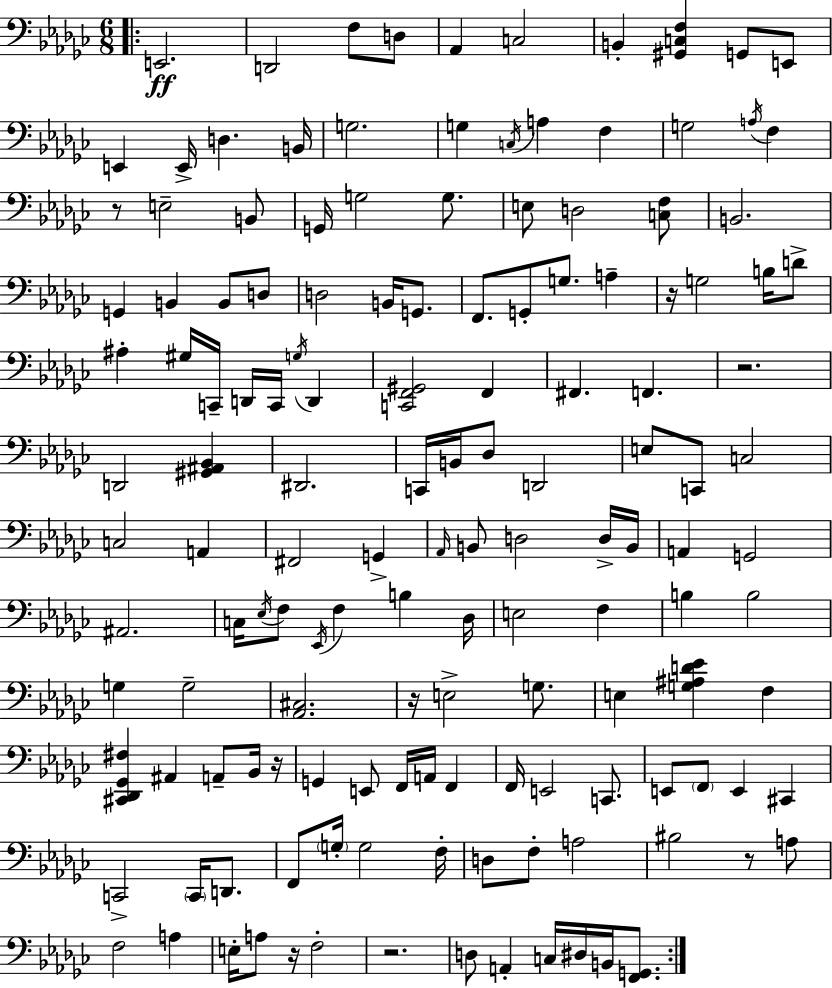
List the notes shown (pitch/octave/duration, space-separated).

E2/h. D2/h F3/e D3/e Ab2/q C3/h B2/q [G#2,C3,F3]/q G2/e E2/e E2/q E2/s D3/q. B2/s G3/h. G3/q {C3/s} A3/q F3/q G3/h {A3/s} F3/q R/e E3/h B2/e G2/s G3/h G3/e. E3/e D3/h [C3,F3]/e B2/h. G2/q B2/q B2/e D3/e D3/h B2/s G2/e. F2/e. G2/e G3/e. A3/q R/s G3/h B3/s D4/e A#3/q G#3/s C2/s D2/s C2/s {G3/s} D2/q [C2,F2,G#2]/h F2/q F#2/q. F2/q. R/h. D2/h [G#2,A#2,Bb2]/q D#2/h. C2/s B2/s Db3/e D2/h E3/e C2/e C3/h C3/h A2/q F#2/h G2/q {Ab2/s} B2/e D3/h D3/s B2/s A2/q G2/h A#2/h. C3/s {Eb3/s} F3/e {Eb2/s} F3/q B3/q Db3/s E3/h F3/q B3/q B3/h G3/q G3/h [Ab2,C#3]/h. R/s E3/h G3/e. E3/q [G3,A#3,D4,Eb4]/q F3/q [C#2,Db2,Gb2,F#3]/q A#2/q A2/e Bb2/s R/s G2/q E2/e F2/s A2/s F2/q F2/s E2/h C2/e. E2/e F2/e E2/q C#2/q C2/h C2/s D2/e. F2/e G3/s G3/h F3/s D3/e F3/e A3/h B#3/h R/e A3/e F3/h A3/q E3/s A3/e R/s F3/h R/h. D3/e A2/q C3/s D#3/s B2/s [F2,G2]/e.